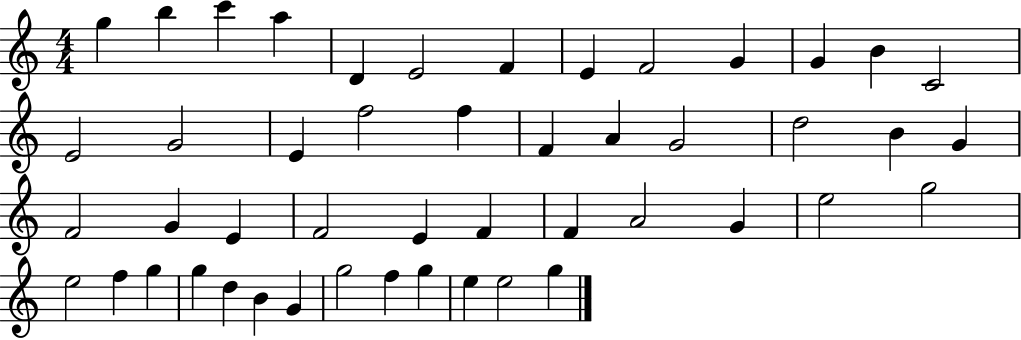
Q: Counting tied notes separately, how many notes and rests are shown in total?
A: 48